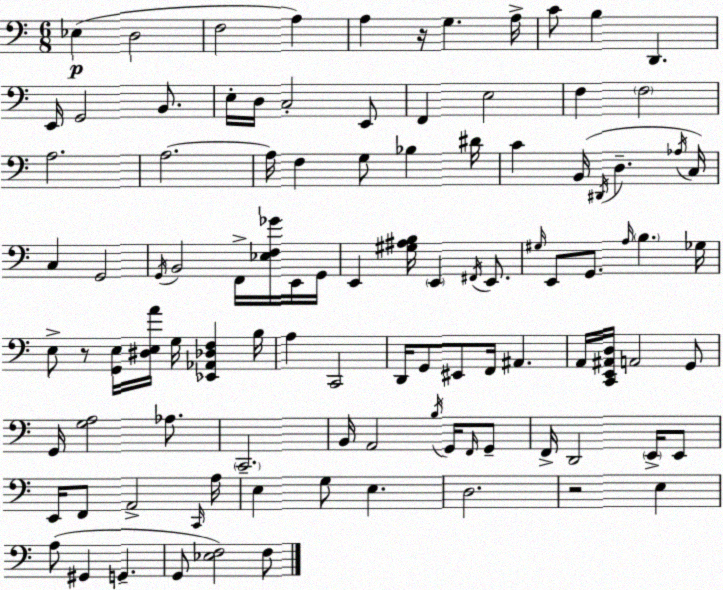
X:1
T:
M:6/8
L:1/8
K:C clef=bass
(!p!_E,2 D,4 | F,4 A,2) | A,2 z/2 G,3 !accent!A,/2 | C B,2 D,,3 |
E,,/2 G,,4 B,,3/2 | .E,/2 D,/2 .C,4 E,, | F,,2 E,4 | F,2 F,4 |
A,6 | A,6- | A,/2 F,2 G, _B,2 ^D/2 | C2 (B,,/2 {/^D,,/2} !tenuto!=D,3 {/_A,/2} C,/2) |
C,2 G,,4 | {/G,,/2} B,,4 !accent!F,,/2 [_E,F,_G]/2 =E,,/2 =G,,/2 | E,,2 [^G,^A,B,]/2 E,,2 {/^F,,/2} E,,3/2 | {^G,/2} E,, =G,,3/2 {A,/2} B,3 _G,/2 |
!accent!E, z [G,,E,]/2 [^D,E,A]/2 G,/2 [_E,,_A,,_D,F,]2 B,/2 | A,2 C,,4 | D,,/2 G,, ^E,, F,,/2 ^A,,3 | A,,/2 [C,,E,,^A,,D,]/2 =A,,4 G,, |
G,,/2 [G,A,]4 _A,3/2 | !tenuto!C,,6 | B,,/2 A,,4 {/B,/2} G,,/2 {F,,/2} !tenuto!G,, | !accent!F,,/2 D,,4 !accent!E,,/2 E,, |
E,,/2 F,, !accent!A,,4 {C,,/2} A,/2 | E,2 G, E,3 | D,6 | z4 E,2 |
(A, ^G,,2 !tenuto!=G,,3 | G,, [_E,F,]4) F, |]